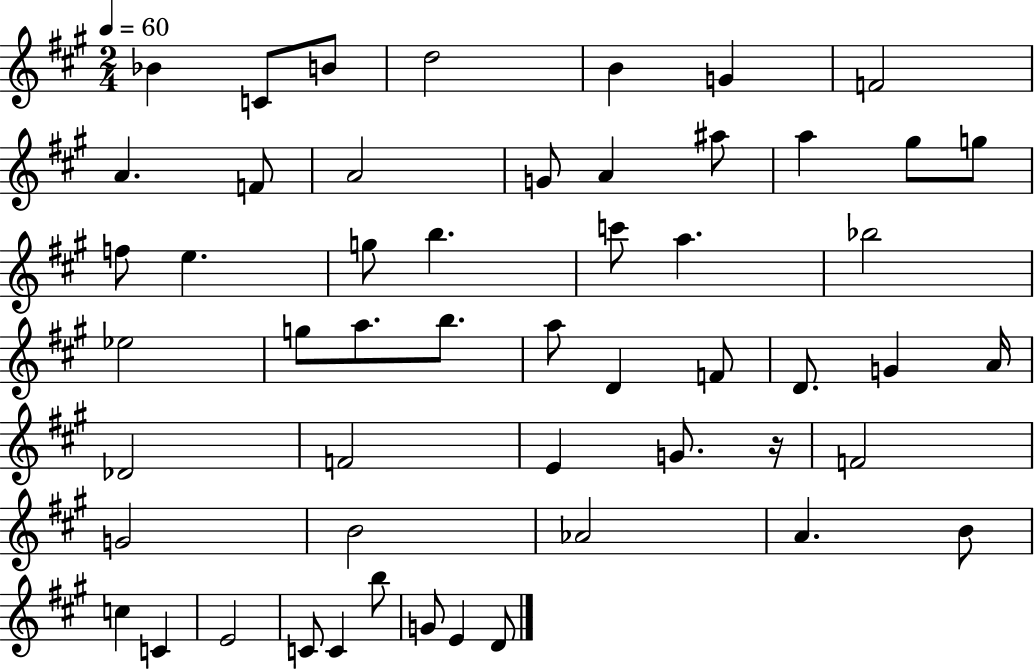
Bb4/q C4/e B4/e D5/h B4/q G4/q F4/h A4/q. F4/e A4/h G4/e A4/q A#5/e A5/q G#5/e G5/e F5/e E5/q. G5/e B5/q. C6/e A5/q. Bb5/h Eb5/h G5/e A5/e. B5/e. A5/e D4/q F4/e D4/e. G4/q A4/s Db4/h F4/h E4/q G4/e. R/s F4/h G4/h B4/h Ab4/h A4/q. B4/e C5/q C4/q E4/h C4/e C4/q B5/e G4/e E4/q D4/e